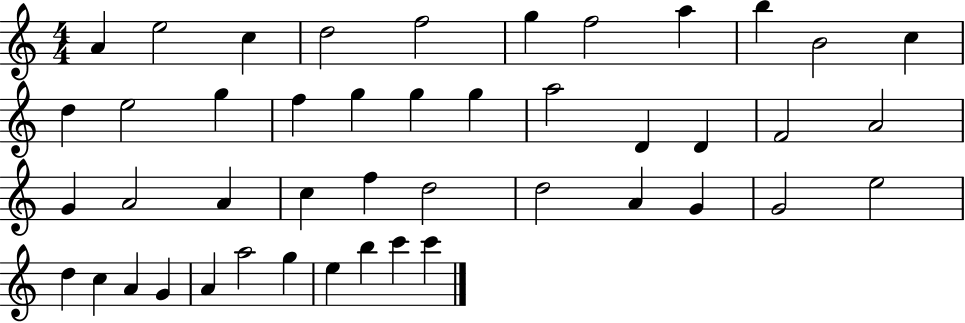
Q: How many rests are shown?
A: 0